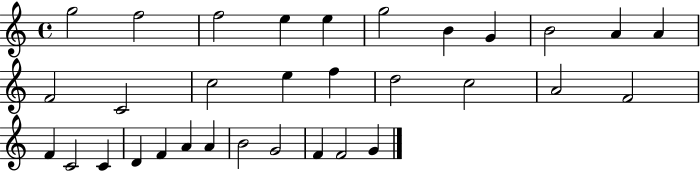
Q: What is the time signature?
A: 4/4